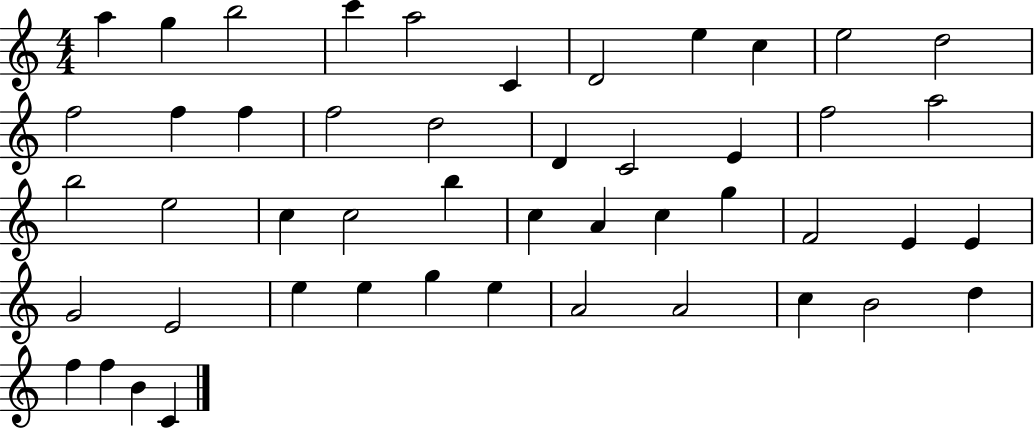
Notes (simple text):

A5/q G5/q B5/h C6/q A5/h C4/q D4/h E5/q C5/q E5/h D5/h F5/h F5/q F5/q F5/h D5/h D4/q C4/h E4/q F5/h A5/h B5/h E5/h C5/q C5/h B5/q C5/q A4/q C5/q G5/q F4/h E4/q E4/q G4/h E4/h E5/q E5/q G5/q E5/q A4/h A4/h C5/q B4/h D5/q F5/q F5/q B4/q C4/q